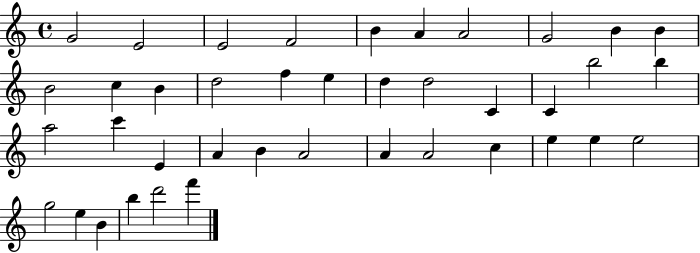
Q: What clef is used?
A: treble